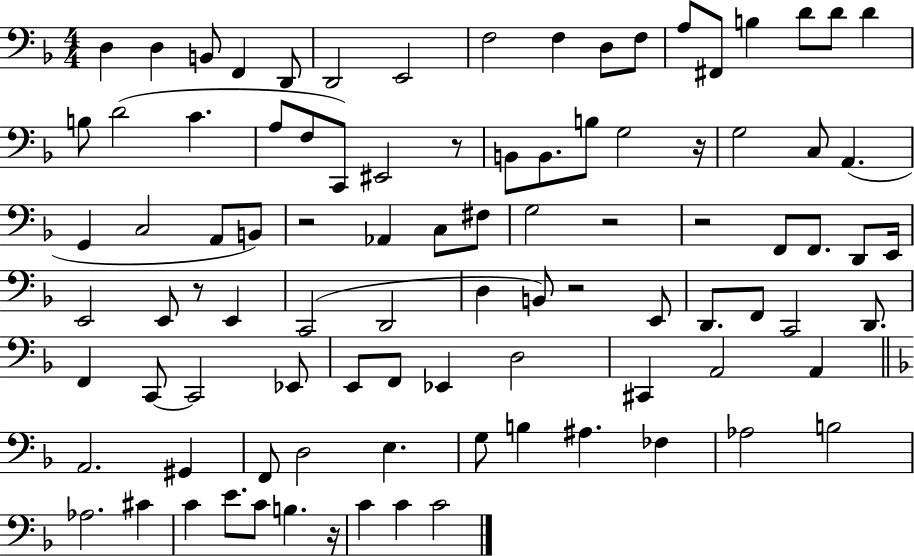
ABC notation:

X:1
T:
M:4/4
L:1/8
K:F clef=bass
D,2 D,2 =B,, F,,2 D,, | D,,4 E,,4 | F,4 F,2 D, F, | A, ^F,, =B,2 D D D2 |
=B, (D4 C3 | A, F, C,,) ^E,,4 z | =B,, =B,,3/2 =B, G,4 z/2 | G,4 C, (A,,3 |
G,,2 C,4 A,, =B,,) | z4 _A,,2 C, ^F, | G,4 z4 | z4 F,, F,,3/2 D,, E,,/2 |
E,,4 E,, z E,,2 | (C,,4 D,,4 | D,2 =B,,) z4 E,, | D,,3/2 F,, C,,4 D,,3/2 |
F,,2 C,,- C,,4 _E,, | E,, F,, _E,,2 D,4 | ^C,,2 A,,4 A,,2 ||
K:F clef=bass
A,,6 ^G,,2 | F,, D,4 E,3 | G, =B,2 ^A,3 _F,2 | _A,4 =B,4 |
_A,6 ^C2 | C2 E3/2 C =B,3 z/2 | C2 C2 C4 |]